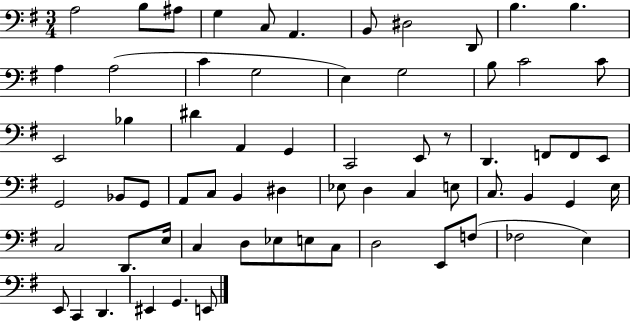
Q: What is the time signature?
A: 3/4